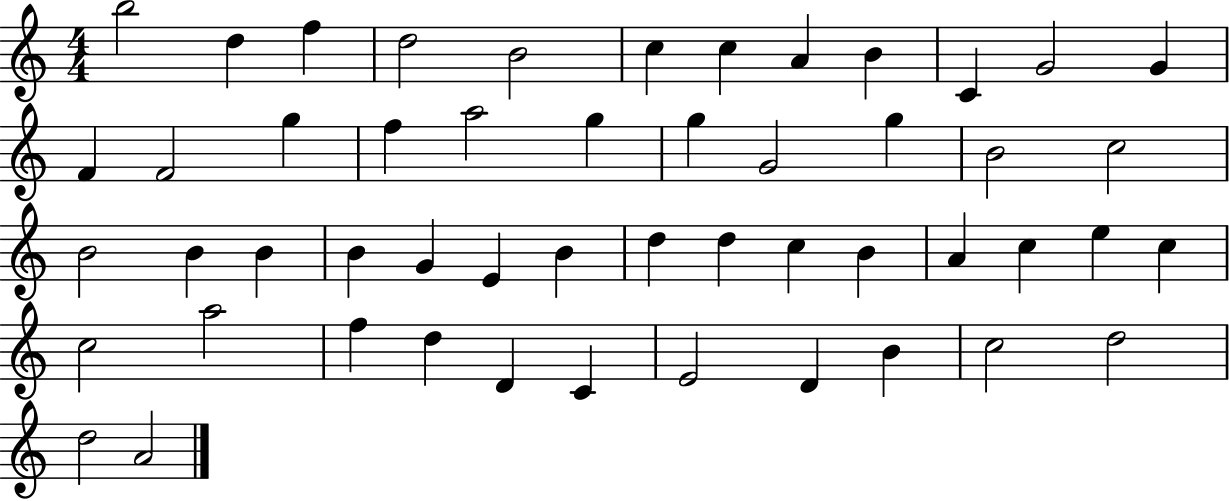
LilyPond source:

{
  \clef treble
  \numericTimeSignature
  \time 4/4
  \key c \major
  b''2 d''4 f''4 | d''2 b'2 | c''4 c''4 a'4 b'4 | c'4 g'2 g'4 | \break f'4 f'2 g''4 | f''4 a''2 g''4 | g''4 g'2 g''4 | b'2 c''2 | \break b'2 b'4 b'4 | b'4 g'4 e'4 b'4 | d''4 d''4 c''4 b'4 | a'4 c''4 e''4 c''4 | \break c''2 a''2 | f''4 d''4 d'4 c'4 | e'2 d'4 b'4 | c''2 d''2 | \break d''2 a'2 | \bar "|."
}